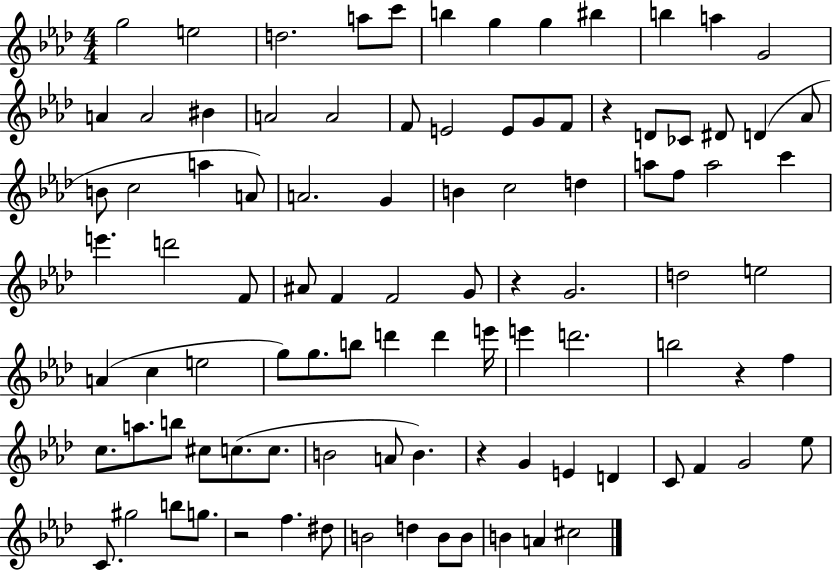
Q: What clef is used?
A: treble